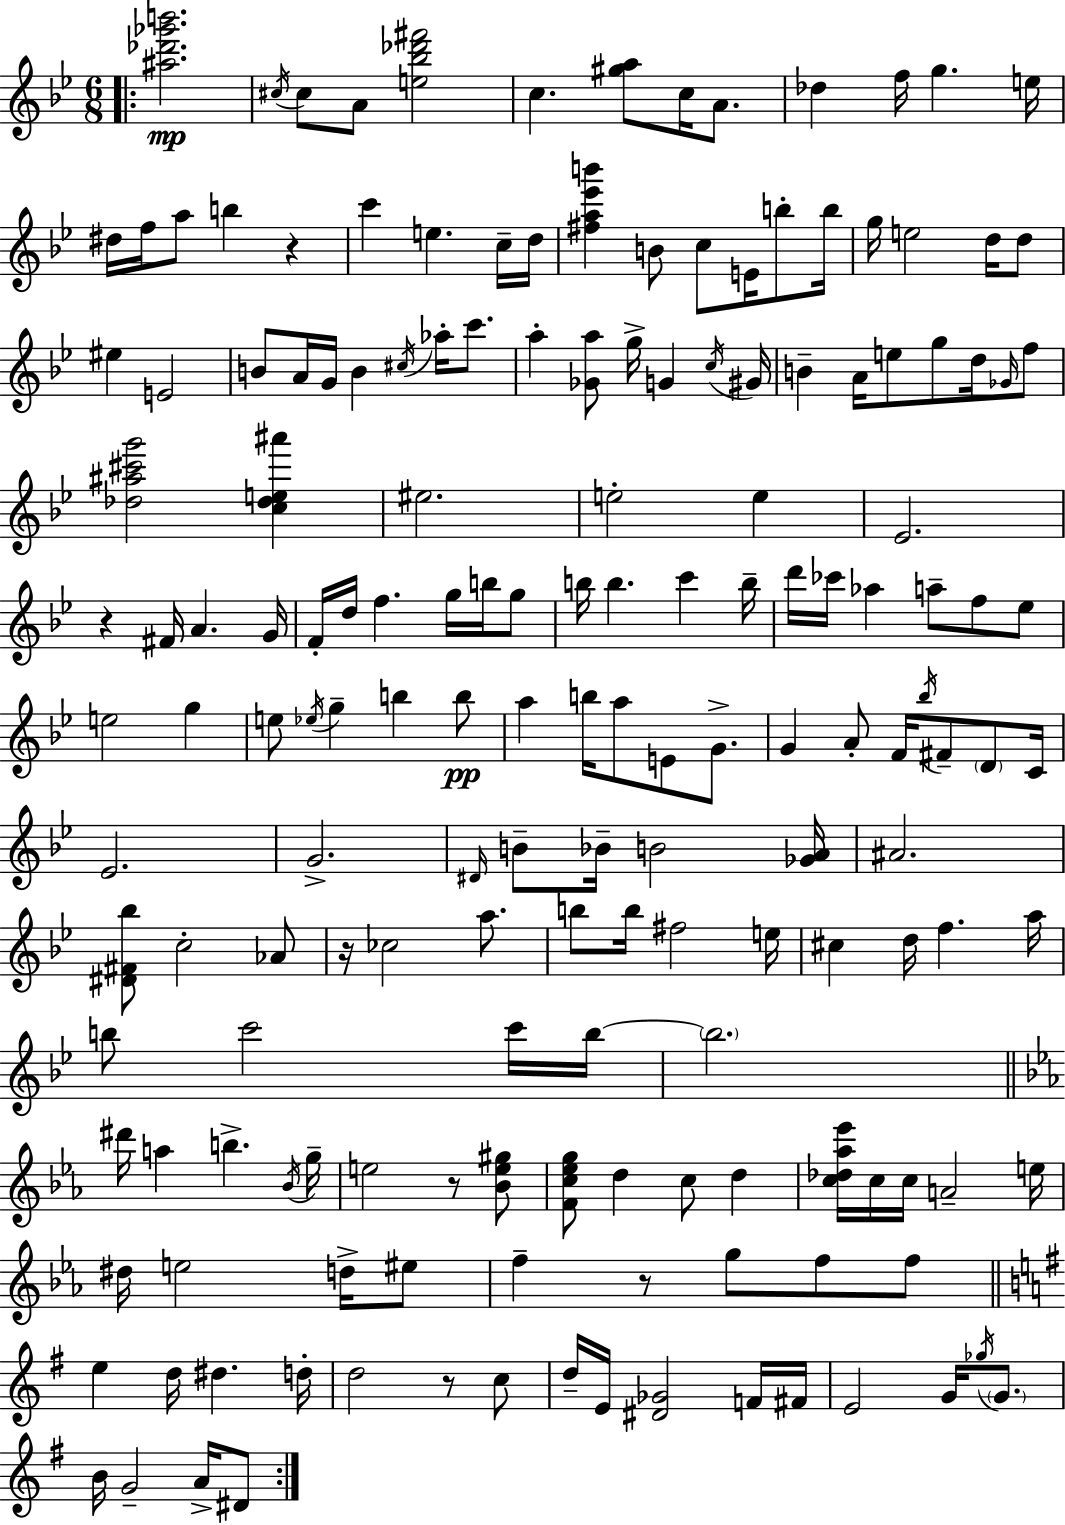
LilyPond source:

{
  \clef treble
  \numericTimeSignature
  \time 6/8
  \key g \minor
  \repeat volta 2 { \bar ".|:" <ais'' des''' ges''' b'''>2.\mp | \acciaccatura { cis''16 } cis''8 a'8 <e'' bes'' des''' fis'''>2 | c''4. <gis'' a''>8 c''16 a'8. | des''4 f''16 g''4. e''16 | \break dis''16 f''16 a''8 b''4 r4 | c'''4 e''4. c''16-- d''16 | <fis'' a'' ees''' b'''>4 b'8 c''8 e'16 b''8-. b''16 | g''16 e''2 d''16 d''8 | \break eis''4 e'2 | b'8 a'16 g'16 b'4 \acciaccatura { cis''16 } aes''16-. c'''8. | a''4-. <ges' a''>8 g''16-> g'4 \acciaccatura { c''16 } gis'16 | b'4-- a'16 e''8 g''8 d''16 \grace { ges'16 } f''8 | \break <des'' ais'' cis''' g'''>2 <c'' des'' e'' ais'''>4 | eis''2. | e''2-. e''4 | ees'2. | \break r4 fis'16 a'4. g'16 | f'16-. d''16 f''4. g''16 b''16 g''8 | b''16 b''4. c'''4 b''16-- | d'''16 ces'''16 aes''4 a''8-- f''8 ees''8 | \break e''2 g''4 | e''8 \acciaccatura { ees''16 } g''4-- b''4 b''8\pp | a''4 b''16 a''8 e'8 g'8.-> | g'4 a'8-. f'16 \acciaccatura { bes''16 } fis'8-- \parenthesize d'8 c'16 | \break ees'2. | g'2.-> | \grace { dis'16 } b'8-- bes'16-- b'2 <ges' a'>16 | ais'2. | \break <dis' fis' bes''>8 c''2-. aes'8 | r16 ces''2 a''8. | b''8 b''16 fis''2 e''16 | cis''4 d''16 f''4. a''16 | \break b''8 c'''2 c'''16 b''16~ | \parenthesize b''2. | \bar "||" \break \key ees \major dis'''16 a''4 b''4.-> \acciaccatura { bes'16 } g''16-- | e''2 r8 <bes' e'' gis''>8 | <f' c'' ees'' g''>8 d''4 c''8 d''4 | <c'' des'' aes'' ees'''>16 c''16 c''16 a'2-- e''16 | \break dis''16 e''2 d''16-> eis''8 | f''4-- r8 g''8 f''8 f''8 | \bar "||" \break \key g \major e''4 d''16 dis''4. d''16-. | d''2 r8 c''8 | d''16-- e'16 <dis' ges'>2 f'16 fis'16 | e'2 g'16 \acciaccatura { ges''16 } \parenthesize g'8. | \break b'16 g'2-- a'16-> dis'8 | }
}